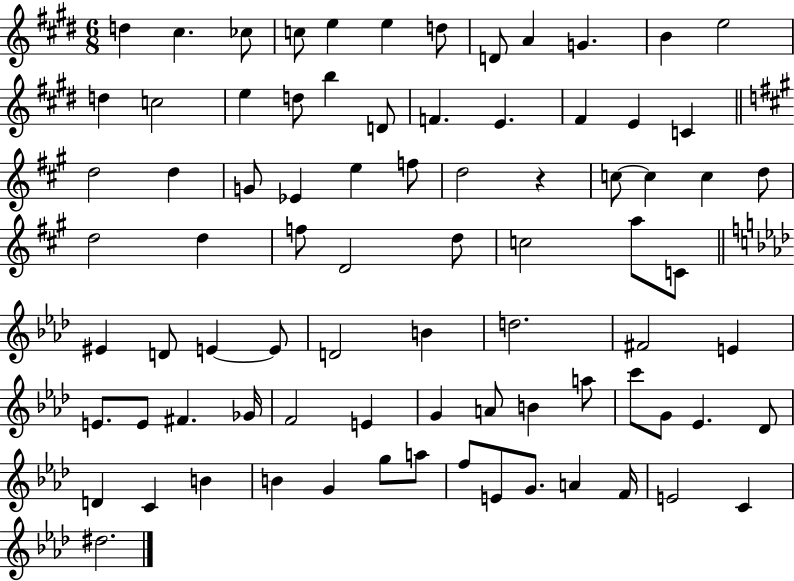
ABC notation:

X:1
T:
M:6/8
L:1/8
K:E
=d2 c3 _c | =c e2 e2 =d | =D A2 =G3 | B2 e4 |
=d2 =c4 | e2 =d b2 =D | =F3 E3 | F2 E2 =C2 ||
K:A
d4 d2 | =G _E2 =e2 =f | d4 z2 | =c- =c2 =c2 d |
d4 d2 | =f D4 d | =c4 a =C ||
K:Fm
^E2 =D =E2- =E | =D4 =B2 | =d6 | ^F4 =E2 |
=E3/2 =E ^F3 _G/2 | F4 =E2 | G2 =A =B2 =a | c' G E3 D |
=D2 C2 =B2 | =B2 G2 g =a | f =E G3/2 =A2 F/2 | =E4 C2 |
^d6 |]